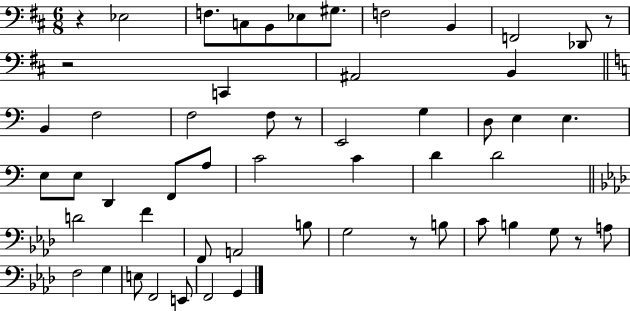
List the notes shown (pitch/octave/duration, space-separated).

R/q Eb3/h F3/e. C3/e B2/e Eb3/e G#3/e. F3/h B2/q F2/h Db2/e R/e R/h C2/q A#2/h B2/q B2/q F3/h F3/h F3/e R/e E2/h G3/q D3/e E3/q E3/q. E3/e E3/e D2/q F2/e A3/e C4/h C4/q D4/q D4/h D4/h F4/q F2/e A2/h B3/e G3/h R/e B3/e C4/e B3/q G3/e R/e A3/e F3/h G3/q E3/e F2/h E2/e F2/h G2/q